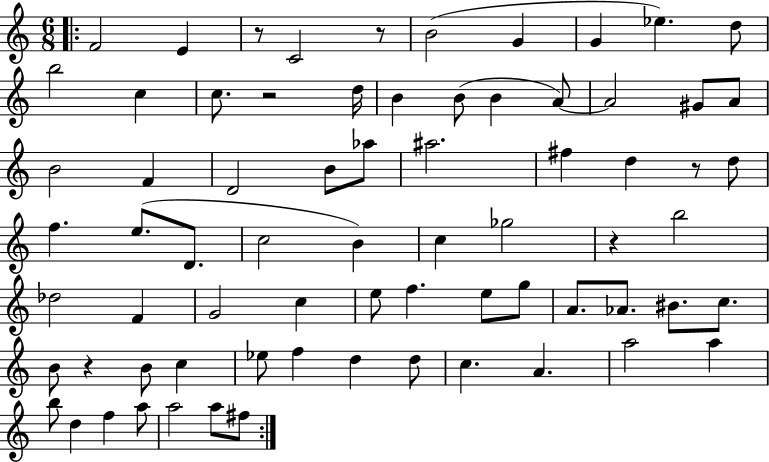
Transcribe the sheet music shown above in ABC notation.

X:1
T:
M:6/8
L:1/8
K:C
|: F4 E2 | z C4 z | (B4 G2 | G2 _e3) d |
b4 c2 | c3/2 z4 d/2 | B2 (B B2 A-) | A4 ^G A |
B4 F2 | D4 B _a | ^a6 | ^f2 d2 z d |
f3 (e3/2 D3/2 | c4 B2) | c2 _g4 | z2 b4 |
_d4 F2 | G4 c2 | e f3 e g | A3/2 _A3/2 ^B3/2 c3/2 |
B z2 B c2 | _e f2 d2 d | c3 A3 | a4 a2 |
b d2 f2 a | a4 a ^f :|